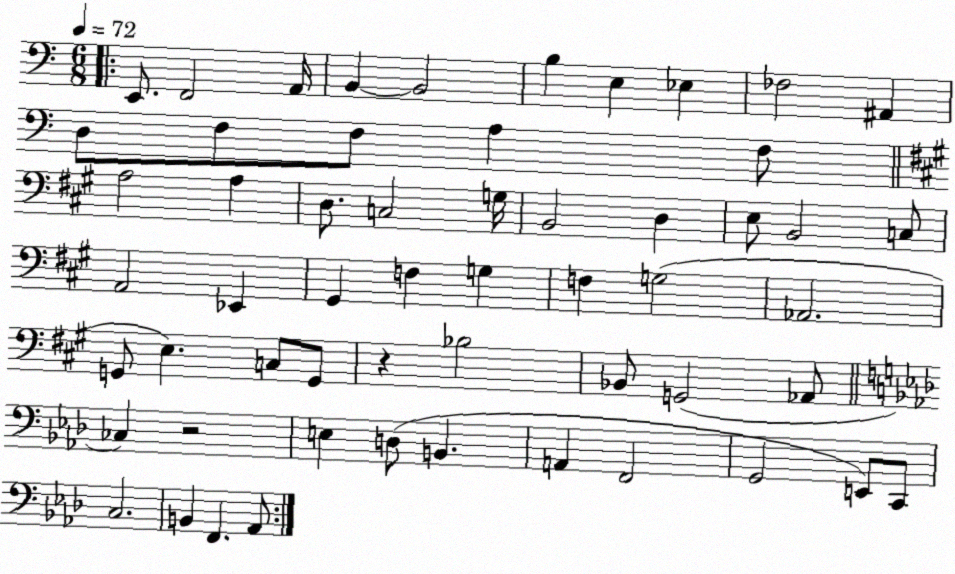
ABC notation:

X:1
T:
M:6/8
L:1/8
Q:1/4=72
K:C clef=bass
|: E,,3/2 F,,4 A,,/2 | B,,2- B,,4 | B,2 E,2 _E,2 | _F,4 ^A,,2 |
D, F, F, A,2 F, ||
K:A clef=bass
A,4 A,2 | D,3/2 =C,4 =G,/2 | B,,4 D,2 | E, B,,4 =C, |
A,,4 _E,,2 | G,,2 =F,2 =G,2 | =F,2 (=G,4 | _A,,6 |
=G,, E,3) =C, =G,, | z2 _B,4 | _B,, (=G,,4 _A,, ||
K:Ab clef=bass
_C,2) z4 | =E,2 (=D, =B,,3 | =A,,2 F,,4 | G,,4 =E,,) C,, |
C,6 | =B,,2 F,,3 A,, :|